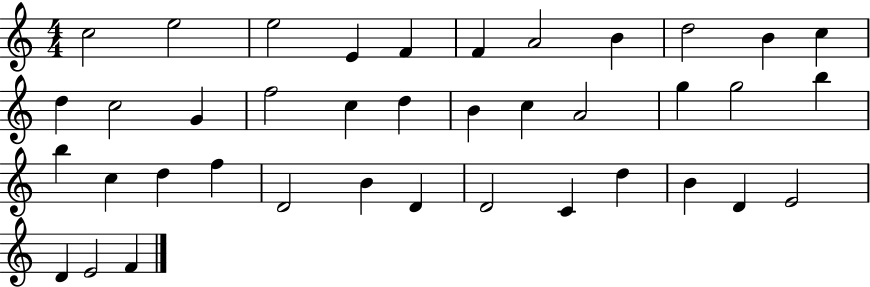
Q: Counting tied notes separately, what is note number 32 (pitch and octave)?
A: C4